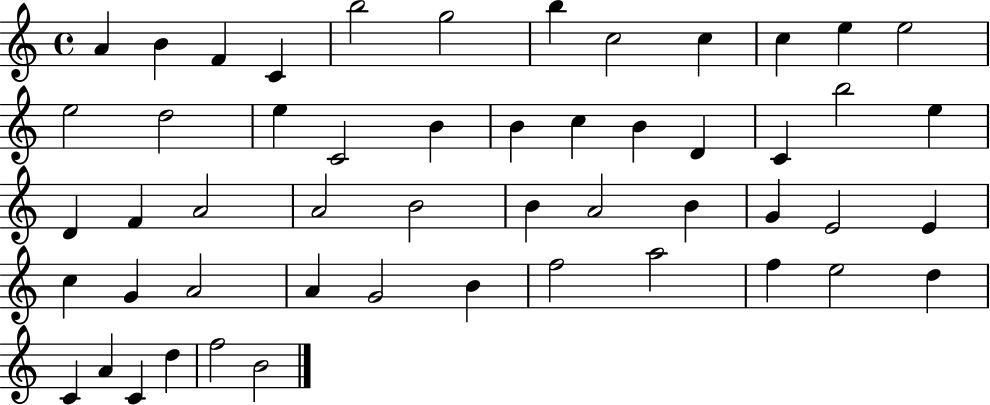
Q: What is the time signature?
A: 4/4